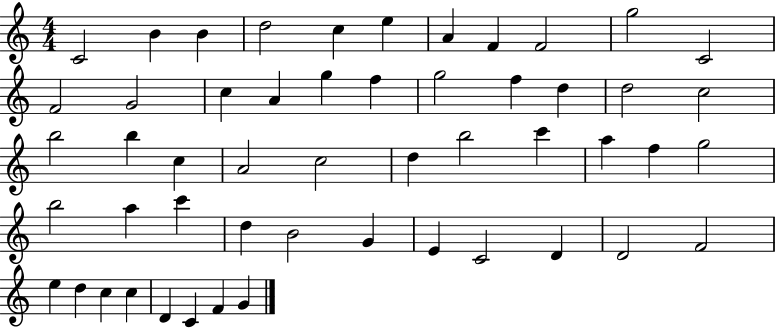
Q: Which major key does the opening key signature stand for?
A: C major